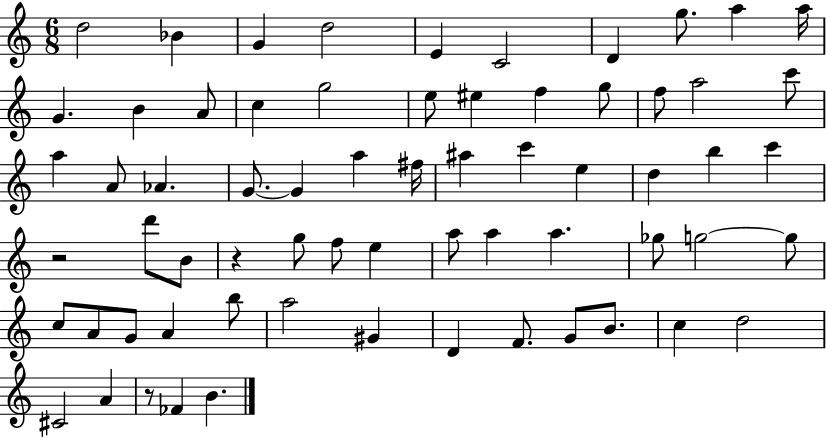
X:1
T:
M:6/8
L:1/8
K:C
d4 _B2 | G2 d4 | E2 C4 | D2 g3/2 a2 a/2 |
G3 B2 A | c2 g4 | e ^e2 f2 g | f a4 c' |
a2 A _A3 | G3/2- G2 a2 ^f/2 | ^a2 c'2 e2 | d2 b2 c'2 |
z4 d' B | z2 g f e2 | a a2 a3 | _g =g4- =g |
c A G A2 b | a4 ^G2 | D2 F3/2 G B3/2 | c2 d4 |
^C4 A2 | z _F2 B3 |]